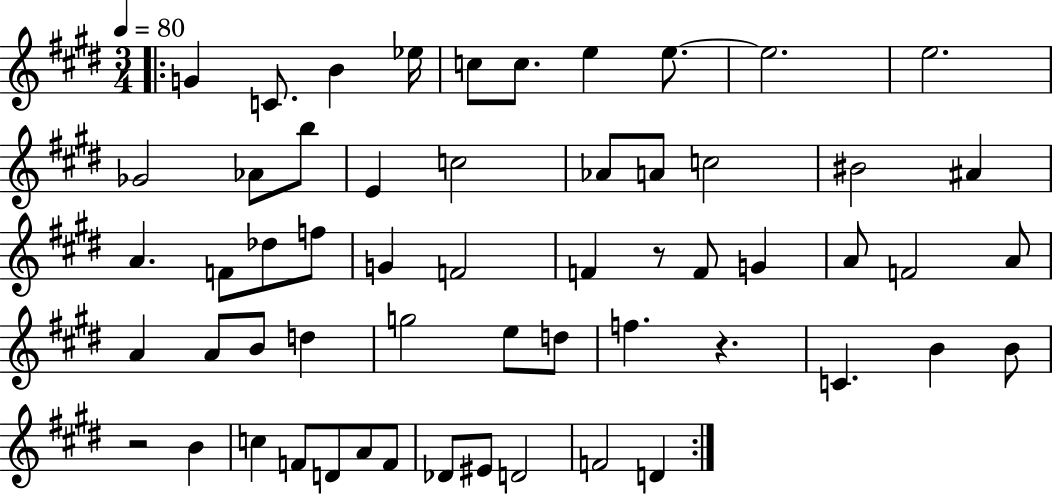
X:1
T:
M:3/4
L:1/8
Q:1/4=80
K:E
|: =G2 =C3/2 B2 _e/2 | =c =c3/2 e2 e3/2- | e6 | e6 |
_G4 _A b | E2 =c4 | _A =A =c4 | ^B4 ^A2 |
A3 =F _d =f | =G2 =F4 | =F2 z =F =G2 | A =F4 A |
A2 A B =d2 | =g4 e =d | =f3 z3 | =C3 B2 B |
z4 B2 | =c2 =F =D A =F | _D ^E =D4 | =F4 =D2 :|